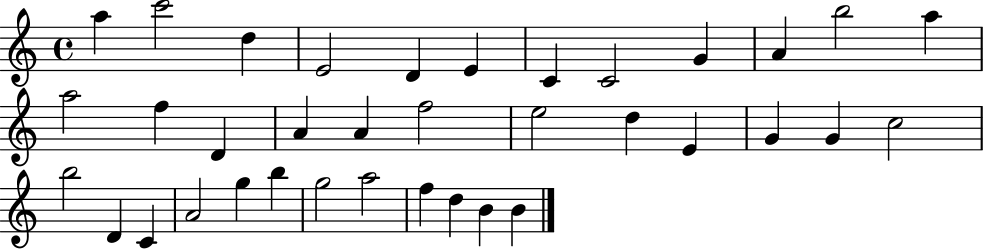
{
  \clef treble
  \time 4/4
  \defaultTimeSignature
  \key c \major
  a''4 c'''2 d''4 | e'2 d'4 e'4 | c'4 c'2 g'4 | a'4 b''2 a''4 | \break a''2 f''4 d'4 | a'4 a'4 f''2 | e''2 d''4 e'4 | g'4 g'4 c''2 | \break b''2 d'4 c'4 | a'2 g''4 b''4 | g''2 a''2 | f''4 d''4 b'4 b'4 | \break \bar "|."
}